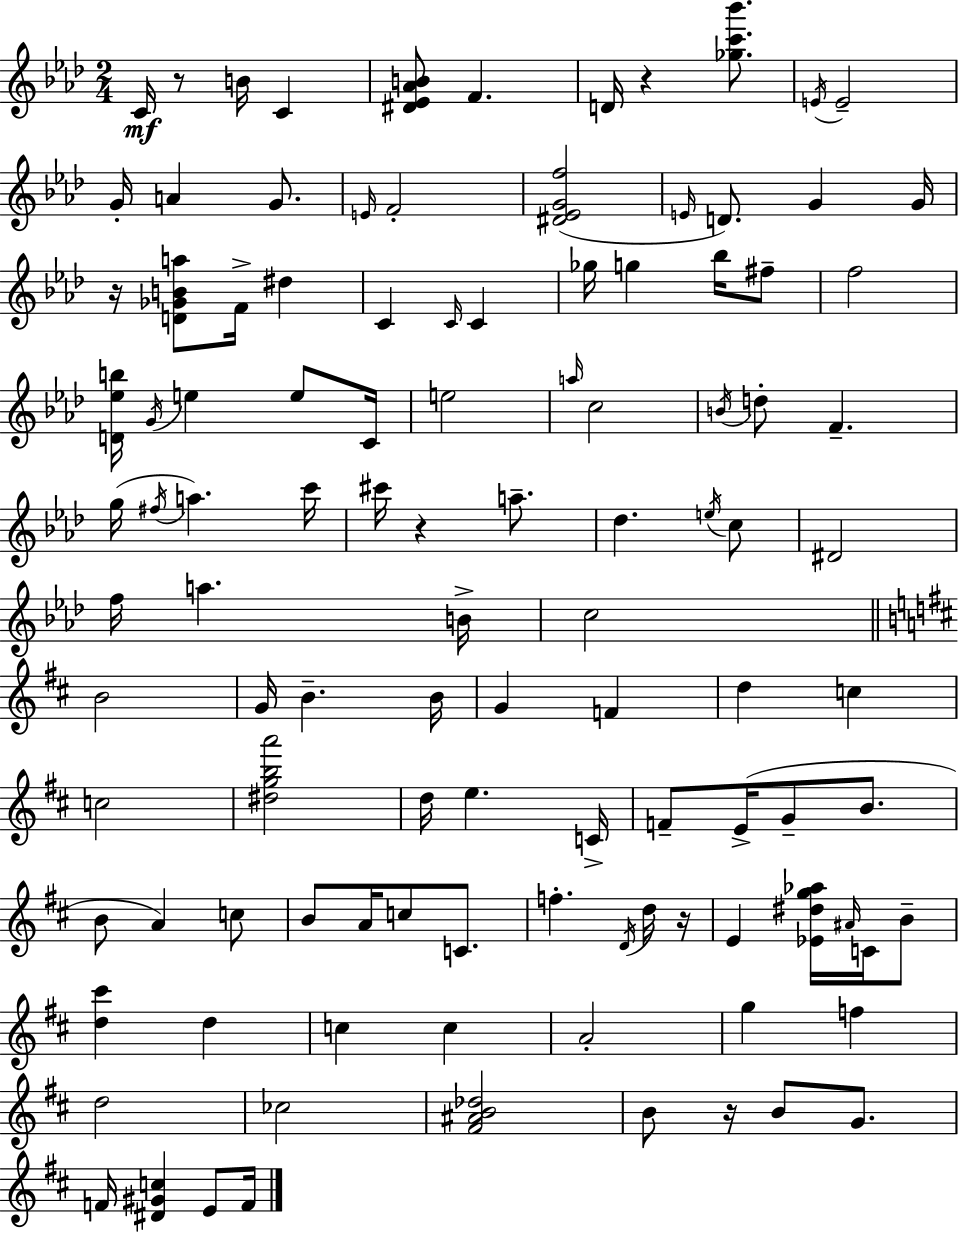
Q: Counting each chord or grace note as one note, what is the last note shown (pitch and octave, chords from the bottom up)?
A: F4